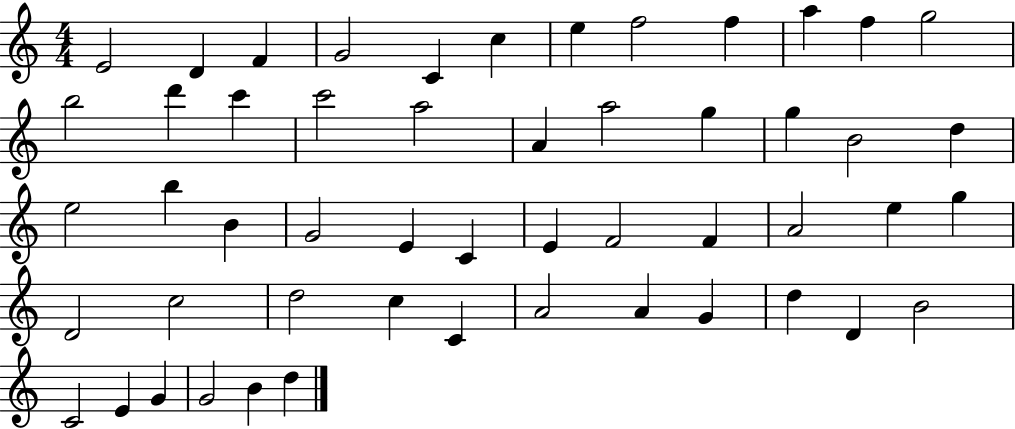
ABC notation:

X:1
T:
M:4/4
L:1/8
K:C
E4 D2 F2 | G4 C2 c2 | e2 f4 f2 | a2 f2 g4 |
b4 d'2 c'2 | c'4 a4 | A2 a4 g2 | g2 B4 d2 |
e4 b2 B2 | G4 E2 C2 | E2 F4 F2 | A4 e2 g2 |
D4 c4 | d4 c2 C2 | A4 A2 G2 | d2 D2 B4 |
C4 E2 G2 | G4 B2 d2 |]